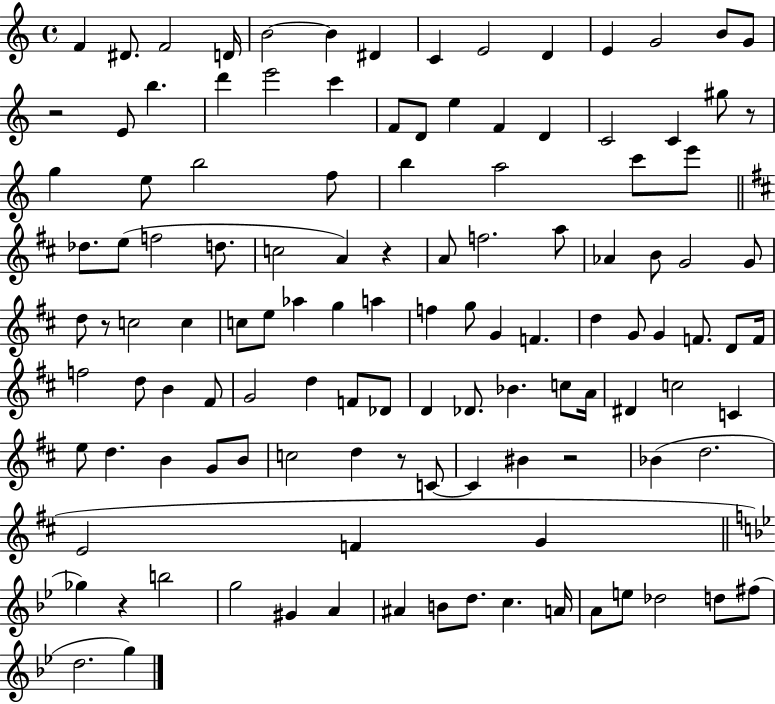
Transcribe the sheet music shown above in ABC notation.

X:1
T:
M:C
L:1/8
K:C
F2 ^D3/2 F4 =D/2 | B4- B2 ^D2 | C2 E4 D2 | E2 G4 B G |
z4 E b3 | d'2 e'4 c'2 | F D e2 F2 D2 | C4 C2 ^g z |
g2 e b4 f | b2 a4 c' e' ||
K:Bm
_d3/2 (e =f4 =d3/2 | =c4 A2) z2 | A =f6 a | _A2 B G4 G |
d z =c4 =c2 | =c e _a2 g2 =a2 | =f2 g G2 =F3 | d2 G G2 =F3/2 D =F/2 |
=f4 d B2 ^F | G4 d2 =F _D | D2 _D3/2 _B3 =c A/2 | ^D2 =c4 =C2 |
e d3 B2 G B | =c4 d2 z =C- | =C2 ^B2 z4 | (_B2 d6 |
E4 =F2 G2 ||
K:Gm
_g2) z2 =b4 | g4 ^G2 A2 | ^A2 =B d3/2 c3 =A/2 | A =e _d4 =d (^f |
d6 g2) |]